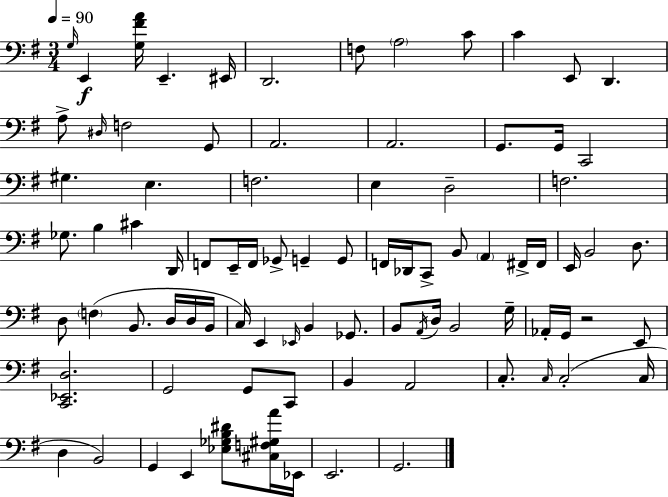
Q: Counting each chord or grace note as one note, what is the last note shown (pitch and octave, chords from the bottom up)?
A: G2